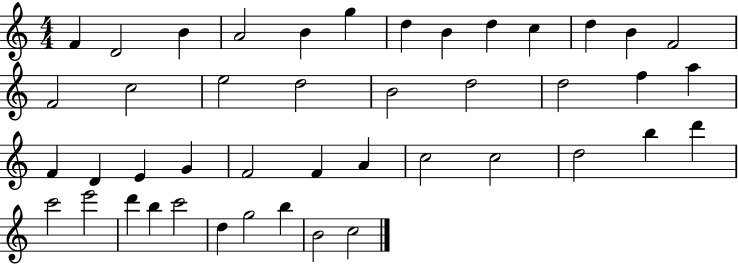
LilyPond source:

{
  \clef treble
  \numericTimeSignature
  \time 4/4
  \key c \major
  f'4 d'2 b'4 | a'2 b'4 g''4 | d''4 b'4 d''4 c''4 | d''4 b'4 f'2 | \break f'2 c''2 | e''2 d''2 | b'2 d''2 | d''2 f''4 a''4 | \break f'4 d'4 e'4 g'4 | f'2 f'4 a'4 | c''2 c''2 | d''2 b''4 d'''4 | \break c'''2 e'''2 | d'''4 b''4 c'''2 | d''4 g''2 b''4 | b'2 c''2 | \break \bar "|."
}